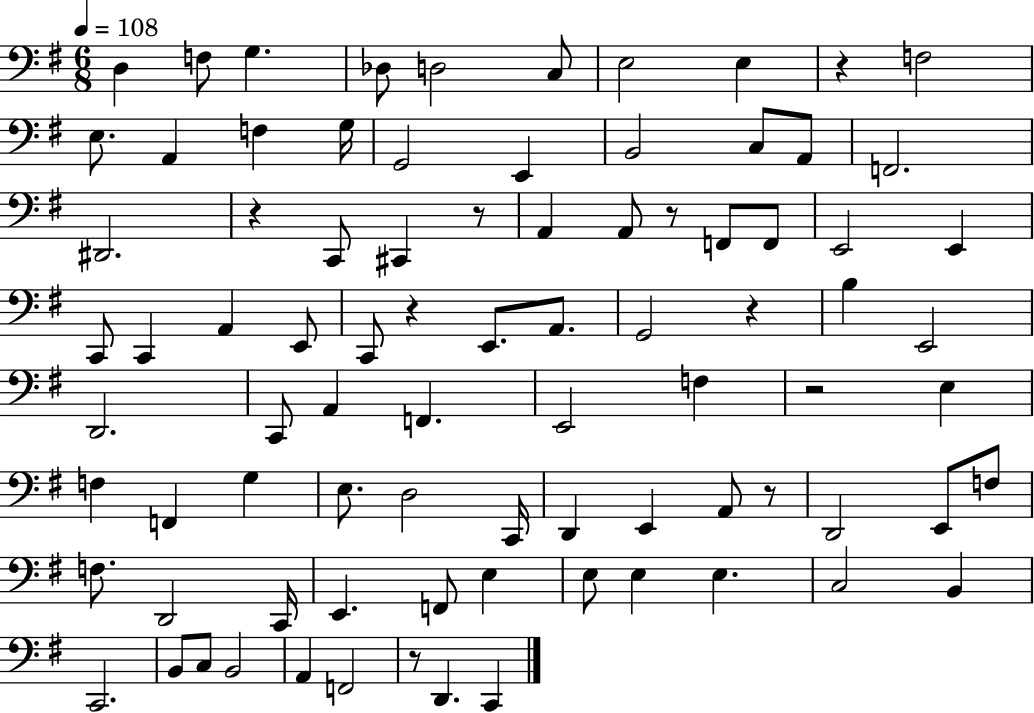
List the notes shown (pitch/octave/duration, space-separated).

D3/q F3/e G3/q. Db3/e D3/h C3/e E3/h E3/q R/q F3/h E3/e. A2/q F3/q G3/s G2/h E2/q B2/h C3/e A2/e F2/h. D#2/h. R/q C2/e C#2/q R/e A2/q A2/e R/e F2/e F2/e E2/h E2/q C2/e C2/q A2/q E2/e C2/e R/q E2/e. A2/e. G2/h R/q B3/q E2/h D2/h. C2/e A2/q F2/q. E2/h F3/q R/h E3/q F3/q F2/q G3/q E3/e. D3/h C2/s D2/q E2/q A2/e R/e D2/h E2/e F3/e F3/e. D2/h C2/s E2/q. F2/e E3/q E3/e E3/q E3/q. C3/h B2/q C2/h. B2/e C3/e B2/h A2/q F2/h R/e D2/q. C2/q